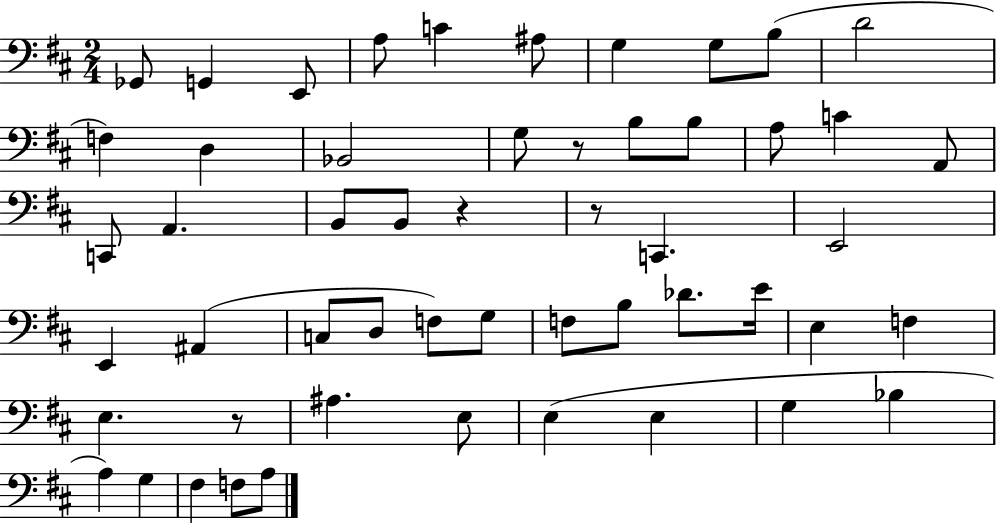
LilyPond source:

{
  \clef bass
  \numericTimeSignature
  \time 2/4
  \key d \major
  ges,8 g,4 e,8 | a8 c'4 ais8 | g4 g8 b8( | d'2 | \break f4) d4 | bes,2 | g8 r8 b8 b8 | a8 c'4 a,8 | \break c,8 a,4. | b,8 b,8 r4 | r8 c,4. | e,2 | \break e,4 ais,4( | c8 d8 f8) g8 | f8 b8 des'8. e'16 | e4 f4 | \break e4. r8 | ais4. e8 | e4( e4 | g4 bes4 | \break a4) g4 | fis4 f8 a8 | \bar "|."
}